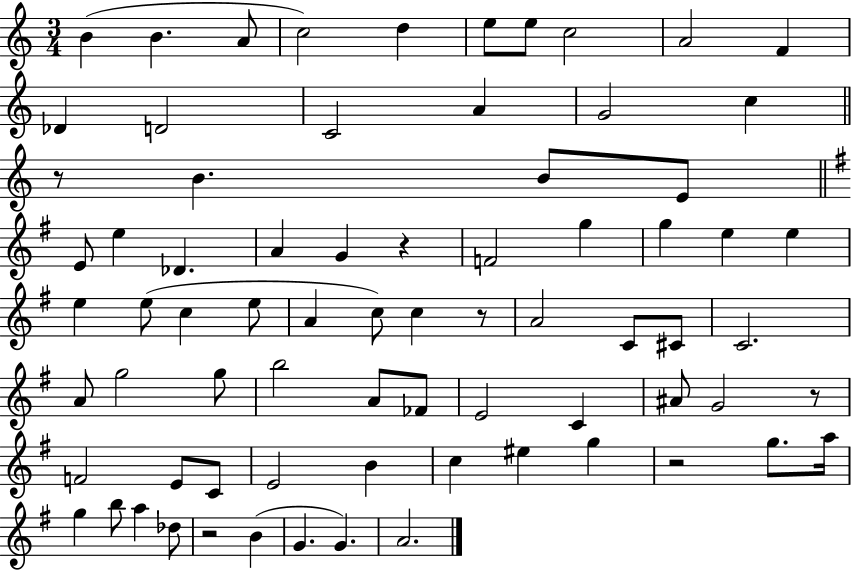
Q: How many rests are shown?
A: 6